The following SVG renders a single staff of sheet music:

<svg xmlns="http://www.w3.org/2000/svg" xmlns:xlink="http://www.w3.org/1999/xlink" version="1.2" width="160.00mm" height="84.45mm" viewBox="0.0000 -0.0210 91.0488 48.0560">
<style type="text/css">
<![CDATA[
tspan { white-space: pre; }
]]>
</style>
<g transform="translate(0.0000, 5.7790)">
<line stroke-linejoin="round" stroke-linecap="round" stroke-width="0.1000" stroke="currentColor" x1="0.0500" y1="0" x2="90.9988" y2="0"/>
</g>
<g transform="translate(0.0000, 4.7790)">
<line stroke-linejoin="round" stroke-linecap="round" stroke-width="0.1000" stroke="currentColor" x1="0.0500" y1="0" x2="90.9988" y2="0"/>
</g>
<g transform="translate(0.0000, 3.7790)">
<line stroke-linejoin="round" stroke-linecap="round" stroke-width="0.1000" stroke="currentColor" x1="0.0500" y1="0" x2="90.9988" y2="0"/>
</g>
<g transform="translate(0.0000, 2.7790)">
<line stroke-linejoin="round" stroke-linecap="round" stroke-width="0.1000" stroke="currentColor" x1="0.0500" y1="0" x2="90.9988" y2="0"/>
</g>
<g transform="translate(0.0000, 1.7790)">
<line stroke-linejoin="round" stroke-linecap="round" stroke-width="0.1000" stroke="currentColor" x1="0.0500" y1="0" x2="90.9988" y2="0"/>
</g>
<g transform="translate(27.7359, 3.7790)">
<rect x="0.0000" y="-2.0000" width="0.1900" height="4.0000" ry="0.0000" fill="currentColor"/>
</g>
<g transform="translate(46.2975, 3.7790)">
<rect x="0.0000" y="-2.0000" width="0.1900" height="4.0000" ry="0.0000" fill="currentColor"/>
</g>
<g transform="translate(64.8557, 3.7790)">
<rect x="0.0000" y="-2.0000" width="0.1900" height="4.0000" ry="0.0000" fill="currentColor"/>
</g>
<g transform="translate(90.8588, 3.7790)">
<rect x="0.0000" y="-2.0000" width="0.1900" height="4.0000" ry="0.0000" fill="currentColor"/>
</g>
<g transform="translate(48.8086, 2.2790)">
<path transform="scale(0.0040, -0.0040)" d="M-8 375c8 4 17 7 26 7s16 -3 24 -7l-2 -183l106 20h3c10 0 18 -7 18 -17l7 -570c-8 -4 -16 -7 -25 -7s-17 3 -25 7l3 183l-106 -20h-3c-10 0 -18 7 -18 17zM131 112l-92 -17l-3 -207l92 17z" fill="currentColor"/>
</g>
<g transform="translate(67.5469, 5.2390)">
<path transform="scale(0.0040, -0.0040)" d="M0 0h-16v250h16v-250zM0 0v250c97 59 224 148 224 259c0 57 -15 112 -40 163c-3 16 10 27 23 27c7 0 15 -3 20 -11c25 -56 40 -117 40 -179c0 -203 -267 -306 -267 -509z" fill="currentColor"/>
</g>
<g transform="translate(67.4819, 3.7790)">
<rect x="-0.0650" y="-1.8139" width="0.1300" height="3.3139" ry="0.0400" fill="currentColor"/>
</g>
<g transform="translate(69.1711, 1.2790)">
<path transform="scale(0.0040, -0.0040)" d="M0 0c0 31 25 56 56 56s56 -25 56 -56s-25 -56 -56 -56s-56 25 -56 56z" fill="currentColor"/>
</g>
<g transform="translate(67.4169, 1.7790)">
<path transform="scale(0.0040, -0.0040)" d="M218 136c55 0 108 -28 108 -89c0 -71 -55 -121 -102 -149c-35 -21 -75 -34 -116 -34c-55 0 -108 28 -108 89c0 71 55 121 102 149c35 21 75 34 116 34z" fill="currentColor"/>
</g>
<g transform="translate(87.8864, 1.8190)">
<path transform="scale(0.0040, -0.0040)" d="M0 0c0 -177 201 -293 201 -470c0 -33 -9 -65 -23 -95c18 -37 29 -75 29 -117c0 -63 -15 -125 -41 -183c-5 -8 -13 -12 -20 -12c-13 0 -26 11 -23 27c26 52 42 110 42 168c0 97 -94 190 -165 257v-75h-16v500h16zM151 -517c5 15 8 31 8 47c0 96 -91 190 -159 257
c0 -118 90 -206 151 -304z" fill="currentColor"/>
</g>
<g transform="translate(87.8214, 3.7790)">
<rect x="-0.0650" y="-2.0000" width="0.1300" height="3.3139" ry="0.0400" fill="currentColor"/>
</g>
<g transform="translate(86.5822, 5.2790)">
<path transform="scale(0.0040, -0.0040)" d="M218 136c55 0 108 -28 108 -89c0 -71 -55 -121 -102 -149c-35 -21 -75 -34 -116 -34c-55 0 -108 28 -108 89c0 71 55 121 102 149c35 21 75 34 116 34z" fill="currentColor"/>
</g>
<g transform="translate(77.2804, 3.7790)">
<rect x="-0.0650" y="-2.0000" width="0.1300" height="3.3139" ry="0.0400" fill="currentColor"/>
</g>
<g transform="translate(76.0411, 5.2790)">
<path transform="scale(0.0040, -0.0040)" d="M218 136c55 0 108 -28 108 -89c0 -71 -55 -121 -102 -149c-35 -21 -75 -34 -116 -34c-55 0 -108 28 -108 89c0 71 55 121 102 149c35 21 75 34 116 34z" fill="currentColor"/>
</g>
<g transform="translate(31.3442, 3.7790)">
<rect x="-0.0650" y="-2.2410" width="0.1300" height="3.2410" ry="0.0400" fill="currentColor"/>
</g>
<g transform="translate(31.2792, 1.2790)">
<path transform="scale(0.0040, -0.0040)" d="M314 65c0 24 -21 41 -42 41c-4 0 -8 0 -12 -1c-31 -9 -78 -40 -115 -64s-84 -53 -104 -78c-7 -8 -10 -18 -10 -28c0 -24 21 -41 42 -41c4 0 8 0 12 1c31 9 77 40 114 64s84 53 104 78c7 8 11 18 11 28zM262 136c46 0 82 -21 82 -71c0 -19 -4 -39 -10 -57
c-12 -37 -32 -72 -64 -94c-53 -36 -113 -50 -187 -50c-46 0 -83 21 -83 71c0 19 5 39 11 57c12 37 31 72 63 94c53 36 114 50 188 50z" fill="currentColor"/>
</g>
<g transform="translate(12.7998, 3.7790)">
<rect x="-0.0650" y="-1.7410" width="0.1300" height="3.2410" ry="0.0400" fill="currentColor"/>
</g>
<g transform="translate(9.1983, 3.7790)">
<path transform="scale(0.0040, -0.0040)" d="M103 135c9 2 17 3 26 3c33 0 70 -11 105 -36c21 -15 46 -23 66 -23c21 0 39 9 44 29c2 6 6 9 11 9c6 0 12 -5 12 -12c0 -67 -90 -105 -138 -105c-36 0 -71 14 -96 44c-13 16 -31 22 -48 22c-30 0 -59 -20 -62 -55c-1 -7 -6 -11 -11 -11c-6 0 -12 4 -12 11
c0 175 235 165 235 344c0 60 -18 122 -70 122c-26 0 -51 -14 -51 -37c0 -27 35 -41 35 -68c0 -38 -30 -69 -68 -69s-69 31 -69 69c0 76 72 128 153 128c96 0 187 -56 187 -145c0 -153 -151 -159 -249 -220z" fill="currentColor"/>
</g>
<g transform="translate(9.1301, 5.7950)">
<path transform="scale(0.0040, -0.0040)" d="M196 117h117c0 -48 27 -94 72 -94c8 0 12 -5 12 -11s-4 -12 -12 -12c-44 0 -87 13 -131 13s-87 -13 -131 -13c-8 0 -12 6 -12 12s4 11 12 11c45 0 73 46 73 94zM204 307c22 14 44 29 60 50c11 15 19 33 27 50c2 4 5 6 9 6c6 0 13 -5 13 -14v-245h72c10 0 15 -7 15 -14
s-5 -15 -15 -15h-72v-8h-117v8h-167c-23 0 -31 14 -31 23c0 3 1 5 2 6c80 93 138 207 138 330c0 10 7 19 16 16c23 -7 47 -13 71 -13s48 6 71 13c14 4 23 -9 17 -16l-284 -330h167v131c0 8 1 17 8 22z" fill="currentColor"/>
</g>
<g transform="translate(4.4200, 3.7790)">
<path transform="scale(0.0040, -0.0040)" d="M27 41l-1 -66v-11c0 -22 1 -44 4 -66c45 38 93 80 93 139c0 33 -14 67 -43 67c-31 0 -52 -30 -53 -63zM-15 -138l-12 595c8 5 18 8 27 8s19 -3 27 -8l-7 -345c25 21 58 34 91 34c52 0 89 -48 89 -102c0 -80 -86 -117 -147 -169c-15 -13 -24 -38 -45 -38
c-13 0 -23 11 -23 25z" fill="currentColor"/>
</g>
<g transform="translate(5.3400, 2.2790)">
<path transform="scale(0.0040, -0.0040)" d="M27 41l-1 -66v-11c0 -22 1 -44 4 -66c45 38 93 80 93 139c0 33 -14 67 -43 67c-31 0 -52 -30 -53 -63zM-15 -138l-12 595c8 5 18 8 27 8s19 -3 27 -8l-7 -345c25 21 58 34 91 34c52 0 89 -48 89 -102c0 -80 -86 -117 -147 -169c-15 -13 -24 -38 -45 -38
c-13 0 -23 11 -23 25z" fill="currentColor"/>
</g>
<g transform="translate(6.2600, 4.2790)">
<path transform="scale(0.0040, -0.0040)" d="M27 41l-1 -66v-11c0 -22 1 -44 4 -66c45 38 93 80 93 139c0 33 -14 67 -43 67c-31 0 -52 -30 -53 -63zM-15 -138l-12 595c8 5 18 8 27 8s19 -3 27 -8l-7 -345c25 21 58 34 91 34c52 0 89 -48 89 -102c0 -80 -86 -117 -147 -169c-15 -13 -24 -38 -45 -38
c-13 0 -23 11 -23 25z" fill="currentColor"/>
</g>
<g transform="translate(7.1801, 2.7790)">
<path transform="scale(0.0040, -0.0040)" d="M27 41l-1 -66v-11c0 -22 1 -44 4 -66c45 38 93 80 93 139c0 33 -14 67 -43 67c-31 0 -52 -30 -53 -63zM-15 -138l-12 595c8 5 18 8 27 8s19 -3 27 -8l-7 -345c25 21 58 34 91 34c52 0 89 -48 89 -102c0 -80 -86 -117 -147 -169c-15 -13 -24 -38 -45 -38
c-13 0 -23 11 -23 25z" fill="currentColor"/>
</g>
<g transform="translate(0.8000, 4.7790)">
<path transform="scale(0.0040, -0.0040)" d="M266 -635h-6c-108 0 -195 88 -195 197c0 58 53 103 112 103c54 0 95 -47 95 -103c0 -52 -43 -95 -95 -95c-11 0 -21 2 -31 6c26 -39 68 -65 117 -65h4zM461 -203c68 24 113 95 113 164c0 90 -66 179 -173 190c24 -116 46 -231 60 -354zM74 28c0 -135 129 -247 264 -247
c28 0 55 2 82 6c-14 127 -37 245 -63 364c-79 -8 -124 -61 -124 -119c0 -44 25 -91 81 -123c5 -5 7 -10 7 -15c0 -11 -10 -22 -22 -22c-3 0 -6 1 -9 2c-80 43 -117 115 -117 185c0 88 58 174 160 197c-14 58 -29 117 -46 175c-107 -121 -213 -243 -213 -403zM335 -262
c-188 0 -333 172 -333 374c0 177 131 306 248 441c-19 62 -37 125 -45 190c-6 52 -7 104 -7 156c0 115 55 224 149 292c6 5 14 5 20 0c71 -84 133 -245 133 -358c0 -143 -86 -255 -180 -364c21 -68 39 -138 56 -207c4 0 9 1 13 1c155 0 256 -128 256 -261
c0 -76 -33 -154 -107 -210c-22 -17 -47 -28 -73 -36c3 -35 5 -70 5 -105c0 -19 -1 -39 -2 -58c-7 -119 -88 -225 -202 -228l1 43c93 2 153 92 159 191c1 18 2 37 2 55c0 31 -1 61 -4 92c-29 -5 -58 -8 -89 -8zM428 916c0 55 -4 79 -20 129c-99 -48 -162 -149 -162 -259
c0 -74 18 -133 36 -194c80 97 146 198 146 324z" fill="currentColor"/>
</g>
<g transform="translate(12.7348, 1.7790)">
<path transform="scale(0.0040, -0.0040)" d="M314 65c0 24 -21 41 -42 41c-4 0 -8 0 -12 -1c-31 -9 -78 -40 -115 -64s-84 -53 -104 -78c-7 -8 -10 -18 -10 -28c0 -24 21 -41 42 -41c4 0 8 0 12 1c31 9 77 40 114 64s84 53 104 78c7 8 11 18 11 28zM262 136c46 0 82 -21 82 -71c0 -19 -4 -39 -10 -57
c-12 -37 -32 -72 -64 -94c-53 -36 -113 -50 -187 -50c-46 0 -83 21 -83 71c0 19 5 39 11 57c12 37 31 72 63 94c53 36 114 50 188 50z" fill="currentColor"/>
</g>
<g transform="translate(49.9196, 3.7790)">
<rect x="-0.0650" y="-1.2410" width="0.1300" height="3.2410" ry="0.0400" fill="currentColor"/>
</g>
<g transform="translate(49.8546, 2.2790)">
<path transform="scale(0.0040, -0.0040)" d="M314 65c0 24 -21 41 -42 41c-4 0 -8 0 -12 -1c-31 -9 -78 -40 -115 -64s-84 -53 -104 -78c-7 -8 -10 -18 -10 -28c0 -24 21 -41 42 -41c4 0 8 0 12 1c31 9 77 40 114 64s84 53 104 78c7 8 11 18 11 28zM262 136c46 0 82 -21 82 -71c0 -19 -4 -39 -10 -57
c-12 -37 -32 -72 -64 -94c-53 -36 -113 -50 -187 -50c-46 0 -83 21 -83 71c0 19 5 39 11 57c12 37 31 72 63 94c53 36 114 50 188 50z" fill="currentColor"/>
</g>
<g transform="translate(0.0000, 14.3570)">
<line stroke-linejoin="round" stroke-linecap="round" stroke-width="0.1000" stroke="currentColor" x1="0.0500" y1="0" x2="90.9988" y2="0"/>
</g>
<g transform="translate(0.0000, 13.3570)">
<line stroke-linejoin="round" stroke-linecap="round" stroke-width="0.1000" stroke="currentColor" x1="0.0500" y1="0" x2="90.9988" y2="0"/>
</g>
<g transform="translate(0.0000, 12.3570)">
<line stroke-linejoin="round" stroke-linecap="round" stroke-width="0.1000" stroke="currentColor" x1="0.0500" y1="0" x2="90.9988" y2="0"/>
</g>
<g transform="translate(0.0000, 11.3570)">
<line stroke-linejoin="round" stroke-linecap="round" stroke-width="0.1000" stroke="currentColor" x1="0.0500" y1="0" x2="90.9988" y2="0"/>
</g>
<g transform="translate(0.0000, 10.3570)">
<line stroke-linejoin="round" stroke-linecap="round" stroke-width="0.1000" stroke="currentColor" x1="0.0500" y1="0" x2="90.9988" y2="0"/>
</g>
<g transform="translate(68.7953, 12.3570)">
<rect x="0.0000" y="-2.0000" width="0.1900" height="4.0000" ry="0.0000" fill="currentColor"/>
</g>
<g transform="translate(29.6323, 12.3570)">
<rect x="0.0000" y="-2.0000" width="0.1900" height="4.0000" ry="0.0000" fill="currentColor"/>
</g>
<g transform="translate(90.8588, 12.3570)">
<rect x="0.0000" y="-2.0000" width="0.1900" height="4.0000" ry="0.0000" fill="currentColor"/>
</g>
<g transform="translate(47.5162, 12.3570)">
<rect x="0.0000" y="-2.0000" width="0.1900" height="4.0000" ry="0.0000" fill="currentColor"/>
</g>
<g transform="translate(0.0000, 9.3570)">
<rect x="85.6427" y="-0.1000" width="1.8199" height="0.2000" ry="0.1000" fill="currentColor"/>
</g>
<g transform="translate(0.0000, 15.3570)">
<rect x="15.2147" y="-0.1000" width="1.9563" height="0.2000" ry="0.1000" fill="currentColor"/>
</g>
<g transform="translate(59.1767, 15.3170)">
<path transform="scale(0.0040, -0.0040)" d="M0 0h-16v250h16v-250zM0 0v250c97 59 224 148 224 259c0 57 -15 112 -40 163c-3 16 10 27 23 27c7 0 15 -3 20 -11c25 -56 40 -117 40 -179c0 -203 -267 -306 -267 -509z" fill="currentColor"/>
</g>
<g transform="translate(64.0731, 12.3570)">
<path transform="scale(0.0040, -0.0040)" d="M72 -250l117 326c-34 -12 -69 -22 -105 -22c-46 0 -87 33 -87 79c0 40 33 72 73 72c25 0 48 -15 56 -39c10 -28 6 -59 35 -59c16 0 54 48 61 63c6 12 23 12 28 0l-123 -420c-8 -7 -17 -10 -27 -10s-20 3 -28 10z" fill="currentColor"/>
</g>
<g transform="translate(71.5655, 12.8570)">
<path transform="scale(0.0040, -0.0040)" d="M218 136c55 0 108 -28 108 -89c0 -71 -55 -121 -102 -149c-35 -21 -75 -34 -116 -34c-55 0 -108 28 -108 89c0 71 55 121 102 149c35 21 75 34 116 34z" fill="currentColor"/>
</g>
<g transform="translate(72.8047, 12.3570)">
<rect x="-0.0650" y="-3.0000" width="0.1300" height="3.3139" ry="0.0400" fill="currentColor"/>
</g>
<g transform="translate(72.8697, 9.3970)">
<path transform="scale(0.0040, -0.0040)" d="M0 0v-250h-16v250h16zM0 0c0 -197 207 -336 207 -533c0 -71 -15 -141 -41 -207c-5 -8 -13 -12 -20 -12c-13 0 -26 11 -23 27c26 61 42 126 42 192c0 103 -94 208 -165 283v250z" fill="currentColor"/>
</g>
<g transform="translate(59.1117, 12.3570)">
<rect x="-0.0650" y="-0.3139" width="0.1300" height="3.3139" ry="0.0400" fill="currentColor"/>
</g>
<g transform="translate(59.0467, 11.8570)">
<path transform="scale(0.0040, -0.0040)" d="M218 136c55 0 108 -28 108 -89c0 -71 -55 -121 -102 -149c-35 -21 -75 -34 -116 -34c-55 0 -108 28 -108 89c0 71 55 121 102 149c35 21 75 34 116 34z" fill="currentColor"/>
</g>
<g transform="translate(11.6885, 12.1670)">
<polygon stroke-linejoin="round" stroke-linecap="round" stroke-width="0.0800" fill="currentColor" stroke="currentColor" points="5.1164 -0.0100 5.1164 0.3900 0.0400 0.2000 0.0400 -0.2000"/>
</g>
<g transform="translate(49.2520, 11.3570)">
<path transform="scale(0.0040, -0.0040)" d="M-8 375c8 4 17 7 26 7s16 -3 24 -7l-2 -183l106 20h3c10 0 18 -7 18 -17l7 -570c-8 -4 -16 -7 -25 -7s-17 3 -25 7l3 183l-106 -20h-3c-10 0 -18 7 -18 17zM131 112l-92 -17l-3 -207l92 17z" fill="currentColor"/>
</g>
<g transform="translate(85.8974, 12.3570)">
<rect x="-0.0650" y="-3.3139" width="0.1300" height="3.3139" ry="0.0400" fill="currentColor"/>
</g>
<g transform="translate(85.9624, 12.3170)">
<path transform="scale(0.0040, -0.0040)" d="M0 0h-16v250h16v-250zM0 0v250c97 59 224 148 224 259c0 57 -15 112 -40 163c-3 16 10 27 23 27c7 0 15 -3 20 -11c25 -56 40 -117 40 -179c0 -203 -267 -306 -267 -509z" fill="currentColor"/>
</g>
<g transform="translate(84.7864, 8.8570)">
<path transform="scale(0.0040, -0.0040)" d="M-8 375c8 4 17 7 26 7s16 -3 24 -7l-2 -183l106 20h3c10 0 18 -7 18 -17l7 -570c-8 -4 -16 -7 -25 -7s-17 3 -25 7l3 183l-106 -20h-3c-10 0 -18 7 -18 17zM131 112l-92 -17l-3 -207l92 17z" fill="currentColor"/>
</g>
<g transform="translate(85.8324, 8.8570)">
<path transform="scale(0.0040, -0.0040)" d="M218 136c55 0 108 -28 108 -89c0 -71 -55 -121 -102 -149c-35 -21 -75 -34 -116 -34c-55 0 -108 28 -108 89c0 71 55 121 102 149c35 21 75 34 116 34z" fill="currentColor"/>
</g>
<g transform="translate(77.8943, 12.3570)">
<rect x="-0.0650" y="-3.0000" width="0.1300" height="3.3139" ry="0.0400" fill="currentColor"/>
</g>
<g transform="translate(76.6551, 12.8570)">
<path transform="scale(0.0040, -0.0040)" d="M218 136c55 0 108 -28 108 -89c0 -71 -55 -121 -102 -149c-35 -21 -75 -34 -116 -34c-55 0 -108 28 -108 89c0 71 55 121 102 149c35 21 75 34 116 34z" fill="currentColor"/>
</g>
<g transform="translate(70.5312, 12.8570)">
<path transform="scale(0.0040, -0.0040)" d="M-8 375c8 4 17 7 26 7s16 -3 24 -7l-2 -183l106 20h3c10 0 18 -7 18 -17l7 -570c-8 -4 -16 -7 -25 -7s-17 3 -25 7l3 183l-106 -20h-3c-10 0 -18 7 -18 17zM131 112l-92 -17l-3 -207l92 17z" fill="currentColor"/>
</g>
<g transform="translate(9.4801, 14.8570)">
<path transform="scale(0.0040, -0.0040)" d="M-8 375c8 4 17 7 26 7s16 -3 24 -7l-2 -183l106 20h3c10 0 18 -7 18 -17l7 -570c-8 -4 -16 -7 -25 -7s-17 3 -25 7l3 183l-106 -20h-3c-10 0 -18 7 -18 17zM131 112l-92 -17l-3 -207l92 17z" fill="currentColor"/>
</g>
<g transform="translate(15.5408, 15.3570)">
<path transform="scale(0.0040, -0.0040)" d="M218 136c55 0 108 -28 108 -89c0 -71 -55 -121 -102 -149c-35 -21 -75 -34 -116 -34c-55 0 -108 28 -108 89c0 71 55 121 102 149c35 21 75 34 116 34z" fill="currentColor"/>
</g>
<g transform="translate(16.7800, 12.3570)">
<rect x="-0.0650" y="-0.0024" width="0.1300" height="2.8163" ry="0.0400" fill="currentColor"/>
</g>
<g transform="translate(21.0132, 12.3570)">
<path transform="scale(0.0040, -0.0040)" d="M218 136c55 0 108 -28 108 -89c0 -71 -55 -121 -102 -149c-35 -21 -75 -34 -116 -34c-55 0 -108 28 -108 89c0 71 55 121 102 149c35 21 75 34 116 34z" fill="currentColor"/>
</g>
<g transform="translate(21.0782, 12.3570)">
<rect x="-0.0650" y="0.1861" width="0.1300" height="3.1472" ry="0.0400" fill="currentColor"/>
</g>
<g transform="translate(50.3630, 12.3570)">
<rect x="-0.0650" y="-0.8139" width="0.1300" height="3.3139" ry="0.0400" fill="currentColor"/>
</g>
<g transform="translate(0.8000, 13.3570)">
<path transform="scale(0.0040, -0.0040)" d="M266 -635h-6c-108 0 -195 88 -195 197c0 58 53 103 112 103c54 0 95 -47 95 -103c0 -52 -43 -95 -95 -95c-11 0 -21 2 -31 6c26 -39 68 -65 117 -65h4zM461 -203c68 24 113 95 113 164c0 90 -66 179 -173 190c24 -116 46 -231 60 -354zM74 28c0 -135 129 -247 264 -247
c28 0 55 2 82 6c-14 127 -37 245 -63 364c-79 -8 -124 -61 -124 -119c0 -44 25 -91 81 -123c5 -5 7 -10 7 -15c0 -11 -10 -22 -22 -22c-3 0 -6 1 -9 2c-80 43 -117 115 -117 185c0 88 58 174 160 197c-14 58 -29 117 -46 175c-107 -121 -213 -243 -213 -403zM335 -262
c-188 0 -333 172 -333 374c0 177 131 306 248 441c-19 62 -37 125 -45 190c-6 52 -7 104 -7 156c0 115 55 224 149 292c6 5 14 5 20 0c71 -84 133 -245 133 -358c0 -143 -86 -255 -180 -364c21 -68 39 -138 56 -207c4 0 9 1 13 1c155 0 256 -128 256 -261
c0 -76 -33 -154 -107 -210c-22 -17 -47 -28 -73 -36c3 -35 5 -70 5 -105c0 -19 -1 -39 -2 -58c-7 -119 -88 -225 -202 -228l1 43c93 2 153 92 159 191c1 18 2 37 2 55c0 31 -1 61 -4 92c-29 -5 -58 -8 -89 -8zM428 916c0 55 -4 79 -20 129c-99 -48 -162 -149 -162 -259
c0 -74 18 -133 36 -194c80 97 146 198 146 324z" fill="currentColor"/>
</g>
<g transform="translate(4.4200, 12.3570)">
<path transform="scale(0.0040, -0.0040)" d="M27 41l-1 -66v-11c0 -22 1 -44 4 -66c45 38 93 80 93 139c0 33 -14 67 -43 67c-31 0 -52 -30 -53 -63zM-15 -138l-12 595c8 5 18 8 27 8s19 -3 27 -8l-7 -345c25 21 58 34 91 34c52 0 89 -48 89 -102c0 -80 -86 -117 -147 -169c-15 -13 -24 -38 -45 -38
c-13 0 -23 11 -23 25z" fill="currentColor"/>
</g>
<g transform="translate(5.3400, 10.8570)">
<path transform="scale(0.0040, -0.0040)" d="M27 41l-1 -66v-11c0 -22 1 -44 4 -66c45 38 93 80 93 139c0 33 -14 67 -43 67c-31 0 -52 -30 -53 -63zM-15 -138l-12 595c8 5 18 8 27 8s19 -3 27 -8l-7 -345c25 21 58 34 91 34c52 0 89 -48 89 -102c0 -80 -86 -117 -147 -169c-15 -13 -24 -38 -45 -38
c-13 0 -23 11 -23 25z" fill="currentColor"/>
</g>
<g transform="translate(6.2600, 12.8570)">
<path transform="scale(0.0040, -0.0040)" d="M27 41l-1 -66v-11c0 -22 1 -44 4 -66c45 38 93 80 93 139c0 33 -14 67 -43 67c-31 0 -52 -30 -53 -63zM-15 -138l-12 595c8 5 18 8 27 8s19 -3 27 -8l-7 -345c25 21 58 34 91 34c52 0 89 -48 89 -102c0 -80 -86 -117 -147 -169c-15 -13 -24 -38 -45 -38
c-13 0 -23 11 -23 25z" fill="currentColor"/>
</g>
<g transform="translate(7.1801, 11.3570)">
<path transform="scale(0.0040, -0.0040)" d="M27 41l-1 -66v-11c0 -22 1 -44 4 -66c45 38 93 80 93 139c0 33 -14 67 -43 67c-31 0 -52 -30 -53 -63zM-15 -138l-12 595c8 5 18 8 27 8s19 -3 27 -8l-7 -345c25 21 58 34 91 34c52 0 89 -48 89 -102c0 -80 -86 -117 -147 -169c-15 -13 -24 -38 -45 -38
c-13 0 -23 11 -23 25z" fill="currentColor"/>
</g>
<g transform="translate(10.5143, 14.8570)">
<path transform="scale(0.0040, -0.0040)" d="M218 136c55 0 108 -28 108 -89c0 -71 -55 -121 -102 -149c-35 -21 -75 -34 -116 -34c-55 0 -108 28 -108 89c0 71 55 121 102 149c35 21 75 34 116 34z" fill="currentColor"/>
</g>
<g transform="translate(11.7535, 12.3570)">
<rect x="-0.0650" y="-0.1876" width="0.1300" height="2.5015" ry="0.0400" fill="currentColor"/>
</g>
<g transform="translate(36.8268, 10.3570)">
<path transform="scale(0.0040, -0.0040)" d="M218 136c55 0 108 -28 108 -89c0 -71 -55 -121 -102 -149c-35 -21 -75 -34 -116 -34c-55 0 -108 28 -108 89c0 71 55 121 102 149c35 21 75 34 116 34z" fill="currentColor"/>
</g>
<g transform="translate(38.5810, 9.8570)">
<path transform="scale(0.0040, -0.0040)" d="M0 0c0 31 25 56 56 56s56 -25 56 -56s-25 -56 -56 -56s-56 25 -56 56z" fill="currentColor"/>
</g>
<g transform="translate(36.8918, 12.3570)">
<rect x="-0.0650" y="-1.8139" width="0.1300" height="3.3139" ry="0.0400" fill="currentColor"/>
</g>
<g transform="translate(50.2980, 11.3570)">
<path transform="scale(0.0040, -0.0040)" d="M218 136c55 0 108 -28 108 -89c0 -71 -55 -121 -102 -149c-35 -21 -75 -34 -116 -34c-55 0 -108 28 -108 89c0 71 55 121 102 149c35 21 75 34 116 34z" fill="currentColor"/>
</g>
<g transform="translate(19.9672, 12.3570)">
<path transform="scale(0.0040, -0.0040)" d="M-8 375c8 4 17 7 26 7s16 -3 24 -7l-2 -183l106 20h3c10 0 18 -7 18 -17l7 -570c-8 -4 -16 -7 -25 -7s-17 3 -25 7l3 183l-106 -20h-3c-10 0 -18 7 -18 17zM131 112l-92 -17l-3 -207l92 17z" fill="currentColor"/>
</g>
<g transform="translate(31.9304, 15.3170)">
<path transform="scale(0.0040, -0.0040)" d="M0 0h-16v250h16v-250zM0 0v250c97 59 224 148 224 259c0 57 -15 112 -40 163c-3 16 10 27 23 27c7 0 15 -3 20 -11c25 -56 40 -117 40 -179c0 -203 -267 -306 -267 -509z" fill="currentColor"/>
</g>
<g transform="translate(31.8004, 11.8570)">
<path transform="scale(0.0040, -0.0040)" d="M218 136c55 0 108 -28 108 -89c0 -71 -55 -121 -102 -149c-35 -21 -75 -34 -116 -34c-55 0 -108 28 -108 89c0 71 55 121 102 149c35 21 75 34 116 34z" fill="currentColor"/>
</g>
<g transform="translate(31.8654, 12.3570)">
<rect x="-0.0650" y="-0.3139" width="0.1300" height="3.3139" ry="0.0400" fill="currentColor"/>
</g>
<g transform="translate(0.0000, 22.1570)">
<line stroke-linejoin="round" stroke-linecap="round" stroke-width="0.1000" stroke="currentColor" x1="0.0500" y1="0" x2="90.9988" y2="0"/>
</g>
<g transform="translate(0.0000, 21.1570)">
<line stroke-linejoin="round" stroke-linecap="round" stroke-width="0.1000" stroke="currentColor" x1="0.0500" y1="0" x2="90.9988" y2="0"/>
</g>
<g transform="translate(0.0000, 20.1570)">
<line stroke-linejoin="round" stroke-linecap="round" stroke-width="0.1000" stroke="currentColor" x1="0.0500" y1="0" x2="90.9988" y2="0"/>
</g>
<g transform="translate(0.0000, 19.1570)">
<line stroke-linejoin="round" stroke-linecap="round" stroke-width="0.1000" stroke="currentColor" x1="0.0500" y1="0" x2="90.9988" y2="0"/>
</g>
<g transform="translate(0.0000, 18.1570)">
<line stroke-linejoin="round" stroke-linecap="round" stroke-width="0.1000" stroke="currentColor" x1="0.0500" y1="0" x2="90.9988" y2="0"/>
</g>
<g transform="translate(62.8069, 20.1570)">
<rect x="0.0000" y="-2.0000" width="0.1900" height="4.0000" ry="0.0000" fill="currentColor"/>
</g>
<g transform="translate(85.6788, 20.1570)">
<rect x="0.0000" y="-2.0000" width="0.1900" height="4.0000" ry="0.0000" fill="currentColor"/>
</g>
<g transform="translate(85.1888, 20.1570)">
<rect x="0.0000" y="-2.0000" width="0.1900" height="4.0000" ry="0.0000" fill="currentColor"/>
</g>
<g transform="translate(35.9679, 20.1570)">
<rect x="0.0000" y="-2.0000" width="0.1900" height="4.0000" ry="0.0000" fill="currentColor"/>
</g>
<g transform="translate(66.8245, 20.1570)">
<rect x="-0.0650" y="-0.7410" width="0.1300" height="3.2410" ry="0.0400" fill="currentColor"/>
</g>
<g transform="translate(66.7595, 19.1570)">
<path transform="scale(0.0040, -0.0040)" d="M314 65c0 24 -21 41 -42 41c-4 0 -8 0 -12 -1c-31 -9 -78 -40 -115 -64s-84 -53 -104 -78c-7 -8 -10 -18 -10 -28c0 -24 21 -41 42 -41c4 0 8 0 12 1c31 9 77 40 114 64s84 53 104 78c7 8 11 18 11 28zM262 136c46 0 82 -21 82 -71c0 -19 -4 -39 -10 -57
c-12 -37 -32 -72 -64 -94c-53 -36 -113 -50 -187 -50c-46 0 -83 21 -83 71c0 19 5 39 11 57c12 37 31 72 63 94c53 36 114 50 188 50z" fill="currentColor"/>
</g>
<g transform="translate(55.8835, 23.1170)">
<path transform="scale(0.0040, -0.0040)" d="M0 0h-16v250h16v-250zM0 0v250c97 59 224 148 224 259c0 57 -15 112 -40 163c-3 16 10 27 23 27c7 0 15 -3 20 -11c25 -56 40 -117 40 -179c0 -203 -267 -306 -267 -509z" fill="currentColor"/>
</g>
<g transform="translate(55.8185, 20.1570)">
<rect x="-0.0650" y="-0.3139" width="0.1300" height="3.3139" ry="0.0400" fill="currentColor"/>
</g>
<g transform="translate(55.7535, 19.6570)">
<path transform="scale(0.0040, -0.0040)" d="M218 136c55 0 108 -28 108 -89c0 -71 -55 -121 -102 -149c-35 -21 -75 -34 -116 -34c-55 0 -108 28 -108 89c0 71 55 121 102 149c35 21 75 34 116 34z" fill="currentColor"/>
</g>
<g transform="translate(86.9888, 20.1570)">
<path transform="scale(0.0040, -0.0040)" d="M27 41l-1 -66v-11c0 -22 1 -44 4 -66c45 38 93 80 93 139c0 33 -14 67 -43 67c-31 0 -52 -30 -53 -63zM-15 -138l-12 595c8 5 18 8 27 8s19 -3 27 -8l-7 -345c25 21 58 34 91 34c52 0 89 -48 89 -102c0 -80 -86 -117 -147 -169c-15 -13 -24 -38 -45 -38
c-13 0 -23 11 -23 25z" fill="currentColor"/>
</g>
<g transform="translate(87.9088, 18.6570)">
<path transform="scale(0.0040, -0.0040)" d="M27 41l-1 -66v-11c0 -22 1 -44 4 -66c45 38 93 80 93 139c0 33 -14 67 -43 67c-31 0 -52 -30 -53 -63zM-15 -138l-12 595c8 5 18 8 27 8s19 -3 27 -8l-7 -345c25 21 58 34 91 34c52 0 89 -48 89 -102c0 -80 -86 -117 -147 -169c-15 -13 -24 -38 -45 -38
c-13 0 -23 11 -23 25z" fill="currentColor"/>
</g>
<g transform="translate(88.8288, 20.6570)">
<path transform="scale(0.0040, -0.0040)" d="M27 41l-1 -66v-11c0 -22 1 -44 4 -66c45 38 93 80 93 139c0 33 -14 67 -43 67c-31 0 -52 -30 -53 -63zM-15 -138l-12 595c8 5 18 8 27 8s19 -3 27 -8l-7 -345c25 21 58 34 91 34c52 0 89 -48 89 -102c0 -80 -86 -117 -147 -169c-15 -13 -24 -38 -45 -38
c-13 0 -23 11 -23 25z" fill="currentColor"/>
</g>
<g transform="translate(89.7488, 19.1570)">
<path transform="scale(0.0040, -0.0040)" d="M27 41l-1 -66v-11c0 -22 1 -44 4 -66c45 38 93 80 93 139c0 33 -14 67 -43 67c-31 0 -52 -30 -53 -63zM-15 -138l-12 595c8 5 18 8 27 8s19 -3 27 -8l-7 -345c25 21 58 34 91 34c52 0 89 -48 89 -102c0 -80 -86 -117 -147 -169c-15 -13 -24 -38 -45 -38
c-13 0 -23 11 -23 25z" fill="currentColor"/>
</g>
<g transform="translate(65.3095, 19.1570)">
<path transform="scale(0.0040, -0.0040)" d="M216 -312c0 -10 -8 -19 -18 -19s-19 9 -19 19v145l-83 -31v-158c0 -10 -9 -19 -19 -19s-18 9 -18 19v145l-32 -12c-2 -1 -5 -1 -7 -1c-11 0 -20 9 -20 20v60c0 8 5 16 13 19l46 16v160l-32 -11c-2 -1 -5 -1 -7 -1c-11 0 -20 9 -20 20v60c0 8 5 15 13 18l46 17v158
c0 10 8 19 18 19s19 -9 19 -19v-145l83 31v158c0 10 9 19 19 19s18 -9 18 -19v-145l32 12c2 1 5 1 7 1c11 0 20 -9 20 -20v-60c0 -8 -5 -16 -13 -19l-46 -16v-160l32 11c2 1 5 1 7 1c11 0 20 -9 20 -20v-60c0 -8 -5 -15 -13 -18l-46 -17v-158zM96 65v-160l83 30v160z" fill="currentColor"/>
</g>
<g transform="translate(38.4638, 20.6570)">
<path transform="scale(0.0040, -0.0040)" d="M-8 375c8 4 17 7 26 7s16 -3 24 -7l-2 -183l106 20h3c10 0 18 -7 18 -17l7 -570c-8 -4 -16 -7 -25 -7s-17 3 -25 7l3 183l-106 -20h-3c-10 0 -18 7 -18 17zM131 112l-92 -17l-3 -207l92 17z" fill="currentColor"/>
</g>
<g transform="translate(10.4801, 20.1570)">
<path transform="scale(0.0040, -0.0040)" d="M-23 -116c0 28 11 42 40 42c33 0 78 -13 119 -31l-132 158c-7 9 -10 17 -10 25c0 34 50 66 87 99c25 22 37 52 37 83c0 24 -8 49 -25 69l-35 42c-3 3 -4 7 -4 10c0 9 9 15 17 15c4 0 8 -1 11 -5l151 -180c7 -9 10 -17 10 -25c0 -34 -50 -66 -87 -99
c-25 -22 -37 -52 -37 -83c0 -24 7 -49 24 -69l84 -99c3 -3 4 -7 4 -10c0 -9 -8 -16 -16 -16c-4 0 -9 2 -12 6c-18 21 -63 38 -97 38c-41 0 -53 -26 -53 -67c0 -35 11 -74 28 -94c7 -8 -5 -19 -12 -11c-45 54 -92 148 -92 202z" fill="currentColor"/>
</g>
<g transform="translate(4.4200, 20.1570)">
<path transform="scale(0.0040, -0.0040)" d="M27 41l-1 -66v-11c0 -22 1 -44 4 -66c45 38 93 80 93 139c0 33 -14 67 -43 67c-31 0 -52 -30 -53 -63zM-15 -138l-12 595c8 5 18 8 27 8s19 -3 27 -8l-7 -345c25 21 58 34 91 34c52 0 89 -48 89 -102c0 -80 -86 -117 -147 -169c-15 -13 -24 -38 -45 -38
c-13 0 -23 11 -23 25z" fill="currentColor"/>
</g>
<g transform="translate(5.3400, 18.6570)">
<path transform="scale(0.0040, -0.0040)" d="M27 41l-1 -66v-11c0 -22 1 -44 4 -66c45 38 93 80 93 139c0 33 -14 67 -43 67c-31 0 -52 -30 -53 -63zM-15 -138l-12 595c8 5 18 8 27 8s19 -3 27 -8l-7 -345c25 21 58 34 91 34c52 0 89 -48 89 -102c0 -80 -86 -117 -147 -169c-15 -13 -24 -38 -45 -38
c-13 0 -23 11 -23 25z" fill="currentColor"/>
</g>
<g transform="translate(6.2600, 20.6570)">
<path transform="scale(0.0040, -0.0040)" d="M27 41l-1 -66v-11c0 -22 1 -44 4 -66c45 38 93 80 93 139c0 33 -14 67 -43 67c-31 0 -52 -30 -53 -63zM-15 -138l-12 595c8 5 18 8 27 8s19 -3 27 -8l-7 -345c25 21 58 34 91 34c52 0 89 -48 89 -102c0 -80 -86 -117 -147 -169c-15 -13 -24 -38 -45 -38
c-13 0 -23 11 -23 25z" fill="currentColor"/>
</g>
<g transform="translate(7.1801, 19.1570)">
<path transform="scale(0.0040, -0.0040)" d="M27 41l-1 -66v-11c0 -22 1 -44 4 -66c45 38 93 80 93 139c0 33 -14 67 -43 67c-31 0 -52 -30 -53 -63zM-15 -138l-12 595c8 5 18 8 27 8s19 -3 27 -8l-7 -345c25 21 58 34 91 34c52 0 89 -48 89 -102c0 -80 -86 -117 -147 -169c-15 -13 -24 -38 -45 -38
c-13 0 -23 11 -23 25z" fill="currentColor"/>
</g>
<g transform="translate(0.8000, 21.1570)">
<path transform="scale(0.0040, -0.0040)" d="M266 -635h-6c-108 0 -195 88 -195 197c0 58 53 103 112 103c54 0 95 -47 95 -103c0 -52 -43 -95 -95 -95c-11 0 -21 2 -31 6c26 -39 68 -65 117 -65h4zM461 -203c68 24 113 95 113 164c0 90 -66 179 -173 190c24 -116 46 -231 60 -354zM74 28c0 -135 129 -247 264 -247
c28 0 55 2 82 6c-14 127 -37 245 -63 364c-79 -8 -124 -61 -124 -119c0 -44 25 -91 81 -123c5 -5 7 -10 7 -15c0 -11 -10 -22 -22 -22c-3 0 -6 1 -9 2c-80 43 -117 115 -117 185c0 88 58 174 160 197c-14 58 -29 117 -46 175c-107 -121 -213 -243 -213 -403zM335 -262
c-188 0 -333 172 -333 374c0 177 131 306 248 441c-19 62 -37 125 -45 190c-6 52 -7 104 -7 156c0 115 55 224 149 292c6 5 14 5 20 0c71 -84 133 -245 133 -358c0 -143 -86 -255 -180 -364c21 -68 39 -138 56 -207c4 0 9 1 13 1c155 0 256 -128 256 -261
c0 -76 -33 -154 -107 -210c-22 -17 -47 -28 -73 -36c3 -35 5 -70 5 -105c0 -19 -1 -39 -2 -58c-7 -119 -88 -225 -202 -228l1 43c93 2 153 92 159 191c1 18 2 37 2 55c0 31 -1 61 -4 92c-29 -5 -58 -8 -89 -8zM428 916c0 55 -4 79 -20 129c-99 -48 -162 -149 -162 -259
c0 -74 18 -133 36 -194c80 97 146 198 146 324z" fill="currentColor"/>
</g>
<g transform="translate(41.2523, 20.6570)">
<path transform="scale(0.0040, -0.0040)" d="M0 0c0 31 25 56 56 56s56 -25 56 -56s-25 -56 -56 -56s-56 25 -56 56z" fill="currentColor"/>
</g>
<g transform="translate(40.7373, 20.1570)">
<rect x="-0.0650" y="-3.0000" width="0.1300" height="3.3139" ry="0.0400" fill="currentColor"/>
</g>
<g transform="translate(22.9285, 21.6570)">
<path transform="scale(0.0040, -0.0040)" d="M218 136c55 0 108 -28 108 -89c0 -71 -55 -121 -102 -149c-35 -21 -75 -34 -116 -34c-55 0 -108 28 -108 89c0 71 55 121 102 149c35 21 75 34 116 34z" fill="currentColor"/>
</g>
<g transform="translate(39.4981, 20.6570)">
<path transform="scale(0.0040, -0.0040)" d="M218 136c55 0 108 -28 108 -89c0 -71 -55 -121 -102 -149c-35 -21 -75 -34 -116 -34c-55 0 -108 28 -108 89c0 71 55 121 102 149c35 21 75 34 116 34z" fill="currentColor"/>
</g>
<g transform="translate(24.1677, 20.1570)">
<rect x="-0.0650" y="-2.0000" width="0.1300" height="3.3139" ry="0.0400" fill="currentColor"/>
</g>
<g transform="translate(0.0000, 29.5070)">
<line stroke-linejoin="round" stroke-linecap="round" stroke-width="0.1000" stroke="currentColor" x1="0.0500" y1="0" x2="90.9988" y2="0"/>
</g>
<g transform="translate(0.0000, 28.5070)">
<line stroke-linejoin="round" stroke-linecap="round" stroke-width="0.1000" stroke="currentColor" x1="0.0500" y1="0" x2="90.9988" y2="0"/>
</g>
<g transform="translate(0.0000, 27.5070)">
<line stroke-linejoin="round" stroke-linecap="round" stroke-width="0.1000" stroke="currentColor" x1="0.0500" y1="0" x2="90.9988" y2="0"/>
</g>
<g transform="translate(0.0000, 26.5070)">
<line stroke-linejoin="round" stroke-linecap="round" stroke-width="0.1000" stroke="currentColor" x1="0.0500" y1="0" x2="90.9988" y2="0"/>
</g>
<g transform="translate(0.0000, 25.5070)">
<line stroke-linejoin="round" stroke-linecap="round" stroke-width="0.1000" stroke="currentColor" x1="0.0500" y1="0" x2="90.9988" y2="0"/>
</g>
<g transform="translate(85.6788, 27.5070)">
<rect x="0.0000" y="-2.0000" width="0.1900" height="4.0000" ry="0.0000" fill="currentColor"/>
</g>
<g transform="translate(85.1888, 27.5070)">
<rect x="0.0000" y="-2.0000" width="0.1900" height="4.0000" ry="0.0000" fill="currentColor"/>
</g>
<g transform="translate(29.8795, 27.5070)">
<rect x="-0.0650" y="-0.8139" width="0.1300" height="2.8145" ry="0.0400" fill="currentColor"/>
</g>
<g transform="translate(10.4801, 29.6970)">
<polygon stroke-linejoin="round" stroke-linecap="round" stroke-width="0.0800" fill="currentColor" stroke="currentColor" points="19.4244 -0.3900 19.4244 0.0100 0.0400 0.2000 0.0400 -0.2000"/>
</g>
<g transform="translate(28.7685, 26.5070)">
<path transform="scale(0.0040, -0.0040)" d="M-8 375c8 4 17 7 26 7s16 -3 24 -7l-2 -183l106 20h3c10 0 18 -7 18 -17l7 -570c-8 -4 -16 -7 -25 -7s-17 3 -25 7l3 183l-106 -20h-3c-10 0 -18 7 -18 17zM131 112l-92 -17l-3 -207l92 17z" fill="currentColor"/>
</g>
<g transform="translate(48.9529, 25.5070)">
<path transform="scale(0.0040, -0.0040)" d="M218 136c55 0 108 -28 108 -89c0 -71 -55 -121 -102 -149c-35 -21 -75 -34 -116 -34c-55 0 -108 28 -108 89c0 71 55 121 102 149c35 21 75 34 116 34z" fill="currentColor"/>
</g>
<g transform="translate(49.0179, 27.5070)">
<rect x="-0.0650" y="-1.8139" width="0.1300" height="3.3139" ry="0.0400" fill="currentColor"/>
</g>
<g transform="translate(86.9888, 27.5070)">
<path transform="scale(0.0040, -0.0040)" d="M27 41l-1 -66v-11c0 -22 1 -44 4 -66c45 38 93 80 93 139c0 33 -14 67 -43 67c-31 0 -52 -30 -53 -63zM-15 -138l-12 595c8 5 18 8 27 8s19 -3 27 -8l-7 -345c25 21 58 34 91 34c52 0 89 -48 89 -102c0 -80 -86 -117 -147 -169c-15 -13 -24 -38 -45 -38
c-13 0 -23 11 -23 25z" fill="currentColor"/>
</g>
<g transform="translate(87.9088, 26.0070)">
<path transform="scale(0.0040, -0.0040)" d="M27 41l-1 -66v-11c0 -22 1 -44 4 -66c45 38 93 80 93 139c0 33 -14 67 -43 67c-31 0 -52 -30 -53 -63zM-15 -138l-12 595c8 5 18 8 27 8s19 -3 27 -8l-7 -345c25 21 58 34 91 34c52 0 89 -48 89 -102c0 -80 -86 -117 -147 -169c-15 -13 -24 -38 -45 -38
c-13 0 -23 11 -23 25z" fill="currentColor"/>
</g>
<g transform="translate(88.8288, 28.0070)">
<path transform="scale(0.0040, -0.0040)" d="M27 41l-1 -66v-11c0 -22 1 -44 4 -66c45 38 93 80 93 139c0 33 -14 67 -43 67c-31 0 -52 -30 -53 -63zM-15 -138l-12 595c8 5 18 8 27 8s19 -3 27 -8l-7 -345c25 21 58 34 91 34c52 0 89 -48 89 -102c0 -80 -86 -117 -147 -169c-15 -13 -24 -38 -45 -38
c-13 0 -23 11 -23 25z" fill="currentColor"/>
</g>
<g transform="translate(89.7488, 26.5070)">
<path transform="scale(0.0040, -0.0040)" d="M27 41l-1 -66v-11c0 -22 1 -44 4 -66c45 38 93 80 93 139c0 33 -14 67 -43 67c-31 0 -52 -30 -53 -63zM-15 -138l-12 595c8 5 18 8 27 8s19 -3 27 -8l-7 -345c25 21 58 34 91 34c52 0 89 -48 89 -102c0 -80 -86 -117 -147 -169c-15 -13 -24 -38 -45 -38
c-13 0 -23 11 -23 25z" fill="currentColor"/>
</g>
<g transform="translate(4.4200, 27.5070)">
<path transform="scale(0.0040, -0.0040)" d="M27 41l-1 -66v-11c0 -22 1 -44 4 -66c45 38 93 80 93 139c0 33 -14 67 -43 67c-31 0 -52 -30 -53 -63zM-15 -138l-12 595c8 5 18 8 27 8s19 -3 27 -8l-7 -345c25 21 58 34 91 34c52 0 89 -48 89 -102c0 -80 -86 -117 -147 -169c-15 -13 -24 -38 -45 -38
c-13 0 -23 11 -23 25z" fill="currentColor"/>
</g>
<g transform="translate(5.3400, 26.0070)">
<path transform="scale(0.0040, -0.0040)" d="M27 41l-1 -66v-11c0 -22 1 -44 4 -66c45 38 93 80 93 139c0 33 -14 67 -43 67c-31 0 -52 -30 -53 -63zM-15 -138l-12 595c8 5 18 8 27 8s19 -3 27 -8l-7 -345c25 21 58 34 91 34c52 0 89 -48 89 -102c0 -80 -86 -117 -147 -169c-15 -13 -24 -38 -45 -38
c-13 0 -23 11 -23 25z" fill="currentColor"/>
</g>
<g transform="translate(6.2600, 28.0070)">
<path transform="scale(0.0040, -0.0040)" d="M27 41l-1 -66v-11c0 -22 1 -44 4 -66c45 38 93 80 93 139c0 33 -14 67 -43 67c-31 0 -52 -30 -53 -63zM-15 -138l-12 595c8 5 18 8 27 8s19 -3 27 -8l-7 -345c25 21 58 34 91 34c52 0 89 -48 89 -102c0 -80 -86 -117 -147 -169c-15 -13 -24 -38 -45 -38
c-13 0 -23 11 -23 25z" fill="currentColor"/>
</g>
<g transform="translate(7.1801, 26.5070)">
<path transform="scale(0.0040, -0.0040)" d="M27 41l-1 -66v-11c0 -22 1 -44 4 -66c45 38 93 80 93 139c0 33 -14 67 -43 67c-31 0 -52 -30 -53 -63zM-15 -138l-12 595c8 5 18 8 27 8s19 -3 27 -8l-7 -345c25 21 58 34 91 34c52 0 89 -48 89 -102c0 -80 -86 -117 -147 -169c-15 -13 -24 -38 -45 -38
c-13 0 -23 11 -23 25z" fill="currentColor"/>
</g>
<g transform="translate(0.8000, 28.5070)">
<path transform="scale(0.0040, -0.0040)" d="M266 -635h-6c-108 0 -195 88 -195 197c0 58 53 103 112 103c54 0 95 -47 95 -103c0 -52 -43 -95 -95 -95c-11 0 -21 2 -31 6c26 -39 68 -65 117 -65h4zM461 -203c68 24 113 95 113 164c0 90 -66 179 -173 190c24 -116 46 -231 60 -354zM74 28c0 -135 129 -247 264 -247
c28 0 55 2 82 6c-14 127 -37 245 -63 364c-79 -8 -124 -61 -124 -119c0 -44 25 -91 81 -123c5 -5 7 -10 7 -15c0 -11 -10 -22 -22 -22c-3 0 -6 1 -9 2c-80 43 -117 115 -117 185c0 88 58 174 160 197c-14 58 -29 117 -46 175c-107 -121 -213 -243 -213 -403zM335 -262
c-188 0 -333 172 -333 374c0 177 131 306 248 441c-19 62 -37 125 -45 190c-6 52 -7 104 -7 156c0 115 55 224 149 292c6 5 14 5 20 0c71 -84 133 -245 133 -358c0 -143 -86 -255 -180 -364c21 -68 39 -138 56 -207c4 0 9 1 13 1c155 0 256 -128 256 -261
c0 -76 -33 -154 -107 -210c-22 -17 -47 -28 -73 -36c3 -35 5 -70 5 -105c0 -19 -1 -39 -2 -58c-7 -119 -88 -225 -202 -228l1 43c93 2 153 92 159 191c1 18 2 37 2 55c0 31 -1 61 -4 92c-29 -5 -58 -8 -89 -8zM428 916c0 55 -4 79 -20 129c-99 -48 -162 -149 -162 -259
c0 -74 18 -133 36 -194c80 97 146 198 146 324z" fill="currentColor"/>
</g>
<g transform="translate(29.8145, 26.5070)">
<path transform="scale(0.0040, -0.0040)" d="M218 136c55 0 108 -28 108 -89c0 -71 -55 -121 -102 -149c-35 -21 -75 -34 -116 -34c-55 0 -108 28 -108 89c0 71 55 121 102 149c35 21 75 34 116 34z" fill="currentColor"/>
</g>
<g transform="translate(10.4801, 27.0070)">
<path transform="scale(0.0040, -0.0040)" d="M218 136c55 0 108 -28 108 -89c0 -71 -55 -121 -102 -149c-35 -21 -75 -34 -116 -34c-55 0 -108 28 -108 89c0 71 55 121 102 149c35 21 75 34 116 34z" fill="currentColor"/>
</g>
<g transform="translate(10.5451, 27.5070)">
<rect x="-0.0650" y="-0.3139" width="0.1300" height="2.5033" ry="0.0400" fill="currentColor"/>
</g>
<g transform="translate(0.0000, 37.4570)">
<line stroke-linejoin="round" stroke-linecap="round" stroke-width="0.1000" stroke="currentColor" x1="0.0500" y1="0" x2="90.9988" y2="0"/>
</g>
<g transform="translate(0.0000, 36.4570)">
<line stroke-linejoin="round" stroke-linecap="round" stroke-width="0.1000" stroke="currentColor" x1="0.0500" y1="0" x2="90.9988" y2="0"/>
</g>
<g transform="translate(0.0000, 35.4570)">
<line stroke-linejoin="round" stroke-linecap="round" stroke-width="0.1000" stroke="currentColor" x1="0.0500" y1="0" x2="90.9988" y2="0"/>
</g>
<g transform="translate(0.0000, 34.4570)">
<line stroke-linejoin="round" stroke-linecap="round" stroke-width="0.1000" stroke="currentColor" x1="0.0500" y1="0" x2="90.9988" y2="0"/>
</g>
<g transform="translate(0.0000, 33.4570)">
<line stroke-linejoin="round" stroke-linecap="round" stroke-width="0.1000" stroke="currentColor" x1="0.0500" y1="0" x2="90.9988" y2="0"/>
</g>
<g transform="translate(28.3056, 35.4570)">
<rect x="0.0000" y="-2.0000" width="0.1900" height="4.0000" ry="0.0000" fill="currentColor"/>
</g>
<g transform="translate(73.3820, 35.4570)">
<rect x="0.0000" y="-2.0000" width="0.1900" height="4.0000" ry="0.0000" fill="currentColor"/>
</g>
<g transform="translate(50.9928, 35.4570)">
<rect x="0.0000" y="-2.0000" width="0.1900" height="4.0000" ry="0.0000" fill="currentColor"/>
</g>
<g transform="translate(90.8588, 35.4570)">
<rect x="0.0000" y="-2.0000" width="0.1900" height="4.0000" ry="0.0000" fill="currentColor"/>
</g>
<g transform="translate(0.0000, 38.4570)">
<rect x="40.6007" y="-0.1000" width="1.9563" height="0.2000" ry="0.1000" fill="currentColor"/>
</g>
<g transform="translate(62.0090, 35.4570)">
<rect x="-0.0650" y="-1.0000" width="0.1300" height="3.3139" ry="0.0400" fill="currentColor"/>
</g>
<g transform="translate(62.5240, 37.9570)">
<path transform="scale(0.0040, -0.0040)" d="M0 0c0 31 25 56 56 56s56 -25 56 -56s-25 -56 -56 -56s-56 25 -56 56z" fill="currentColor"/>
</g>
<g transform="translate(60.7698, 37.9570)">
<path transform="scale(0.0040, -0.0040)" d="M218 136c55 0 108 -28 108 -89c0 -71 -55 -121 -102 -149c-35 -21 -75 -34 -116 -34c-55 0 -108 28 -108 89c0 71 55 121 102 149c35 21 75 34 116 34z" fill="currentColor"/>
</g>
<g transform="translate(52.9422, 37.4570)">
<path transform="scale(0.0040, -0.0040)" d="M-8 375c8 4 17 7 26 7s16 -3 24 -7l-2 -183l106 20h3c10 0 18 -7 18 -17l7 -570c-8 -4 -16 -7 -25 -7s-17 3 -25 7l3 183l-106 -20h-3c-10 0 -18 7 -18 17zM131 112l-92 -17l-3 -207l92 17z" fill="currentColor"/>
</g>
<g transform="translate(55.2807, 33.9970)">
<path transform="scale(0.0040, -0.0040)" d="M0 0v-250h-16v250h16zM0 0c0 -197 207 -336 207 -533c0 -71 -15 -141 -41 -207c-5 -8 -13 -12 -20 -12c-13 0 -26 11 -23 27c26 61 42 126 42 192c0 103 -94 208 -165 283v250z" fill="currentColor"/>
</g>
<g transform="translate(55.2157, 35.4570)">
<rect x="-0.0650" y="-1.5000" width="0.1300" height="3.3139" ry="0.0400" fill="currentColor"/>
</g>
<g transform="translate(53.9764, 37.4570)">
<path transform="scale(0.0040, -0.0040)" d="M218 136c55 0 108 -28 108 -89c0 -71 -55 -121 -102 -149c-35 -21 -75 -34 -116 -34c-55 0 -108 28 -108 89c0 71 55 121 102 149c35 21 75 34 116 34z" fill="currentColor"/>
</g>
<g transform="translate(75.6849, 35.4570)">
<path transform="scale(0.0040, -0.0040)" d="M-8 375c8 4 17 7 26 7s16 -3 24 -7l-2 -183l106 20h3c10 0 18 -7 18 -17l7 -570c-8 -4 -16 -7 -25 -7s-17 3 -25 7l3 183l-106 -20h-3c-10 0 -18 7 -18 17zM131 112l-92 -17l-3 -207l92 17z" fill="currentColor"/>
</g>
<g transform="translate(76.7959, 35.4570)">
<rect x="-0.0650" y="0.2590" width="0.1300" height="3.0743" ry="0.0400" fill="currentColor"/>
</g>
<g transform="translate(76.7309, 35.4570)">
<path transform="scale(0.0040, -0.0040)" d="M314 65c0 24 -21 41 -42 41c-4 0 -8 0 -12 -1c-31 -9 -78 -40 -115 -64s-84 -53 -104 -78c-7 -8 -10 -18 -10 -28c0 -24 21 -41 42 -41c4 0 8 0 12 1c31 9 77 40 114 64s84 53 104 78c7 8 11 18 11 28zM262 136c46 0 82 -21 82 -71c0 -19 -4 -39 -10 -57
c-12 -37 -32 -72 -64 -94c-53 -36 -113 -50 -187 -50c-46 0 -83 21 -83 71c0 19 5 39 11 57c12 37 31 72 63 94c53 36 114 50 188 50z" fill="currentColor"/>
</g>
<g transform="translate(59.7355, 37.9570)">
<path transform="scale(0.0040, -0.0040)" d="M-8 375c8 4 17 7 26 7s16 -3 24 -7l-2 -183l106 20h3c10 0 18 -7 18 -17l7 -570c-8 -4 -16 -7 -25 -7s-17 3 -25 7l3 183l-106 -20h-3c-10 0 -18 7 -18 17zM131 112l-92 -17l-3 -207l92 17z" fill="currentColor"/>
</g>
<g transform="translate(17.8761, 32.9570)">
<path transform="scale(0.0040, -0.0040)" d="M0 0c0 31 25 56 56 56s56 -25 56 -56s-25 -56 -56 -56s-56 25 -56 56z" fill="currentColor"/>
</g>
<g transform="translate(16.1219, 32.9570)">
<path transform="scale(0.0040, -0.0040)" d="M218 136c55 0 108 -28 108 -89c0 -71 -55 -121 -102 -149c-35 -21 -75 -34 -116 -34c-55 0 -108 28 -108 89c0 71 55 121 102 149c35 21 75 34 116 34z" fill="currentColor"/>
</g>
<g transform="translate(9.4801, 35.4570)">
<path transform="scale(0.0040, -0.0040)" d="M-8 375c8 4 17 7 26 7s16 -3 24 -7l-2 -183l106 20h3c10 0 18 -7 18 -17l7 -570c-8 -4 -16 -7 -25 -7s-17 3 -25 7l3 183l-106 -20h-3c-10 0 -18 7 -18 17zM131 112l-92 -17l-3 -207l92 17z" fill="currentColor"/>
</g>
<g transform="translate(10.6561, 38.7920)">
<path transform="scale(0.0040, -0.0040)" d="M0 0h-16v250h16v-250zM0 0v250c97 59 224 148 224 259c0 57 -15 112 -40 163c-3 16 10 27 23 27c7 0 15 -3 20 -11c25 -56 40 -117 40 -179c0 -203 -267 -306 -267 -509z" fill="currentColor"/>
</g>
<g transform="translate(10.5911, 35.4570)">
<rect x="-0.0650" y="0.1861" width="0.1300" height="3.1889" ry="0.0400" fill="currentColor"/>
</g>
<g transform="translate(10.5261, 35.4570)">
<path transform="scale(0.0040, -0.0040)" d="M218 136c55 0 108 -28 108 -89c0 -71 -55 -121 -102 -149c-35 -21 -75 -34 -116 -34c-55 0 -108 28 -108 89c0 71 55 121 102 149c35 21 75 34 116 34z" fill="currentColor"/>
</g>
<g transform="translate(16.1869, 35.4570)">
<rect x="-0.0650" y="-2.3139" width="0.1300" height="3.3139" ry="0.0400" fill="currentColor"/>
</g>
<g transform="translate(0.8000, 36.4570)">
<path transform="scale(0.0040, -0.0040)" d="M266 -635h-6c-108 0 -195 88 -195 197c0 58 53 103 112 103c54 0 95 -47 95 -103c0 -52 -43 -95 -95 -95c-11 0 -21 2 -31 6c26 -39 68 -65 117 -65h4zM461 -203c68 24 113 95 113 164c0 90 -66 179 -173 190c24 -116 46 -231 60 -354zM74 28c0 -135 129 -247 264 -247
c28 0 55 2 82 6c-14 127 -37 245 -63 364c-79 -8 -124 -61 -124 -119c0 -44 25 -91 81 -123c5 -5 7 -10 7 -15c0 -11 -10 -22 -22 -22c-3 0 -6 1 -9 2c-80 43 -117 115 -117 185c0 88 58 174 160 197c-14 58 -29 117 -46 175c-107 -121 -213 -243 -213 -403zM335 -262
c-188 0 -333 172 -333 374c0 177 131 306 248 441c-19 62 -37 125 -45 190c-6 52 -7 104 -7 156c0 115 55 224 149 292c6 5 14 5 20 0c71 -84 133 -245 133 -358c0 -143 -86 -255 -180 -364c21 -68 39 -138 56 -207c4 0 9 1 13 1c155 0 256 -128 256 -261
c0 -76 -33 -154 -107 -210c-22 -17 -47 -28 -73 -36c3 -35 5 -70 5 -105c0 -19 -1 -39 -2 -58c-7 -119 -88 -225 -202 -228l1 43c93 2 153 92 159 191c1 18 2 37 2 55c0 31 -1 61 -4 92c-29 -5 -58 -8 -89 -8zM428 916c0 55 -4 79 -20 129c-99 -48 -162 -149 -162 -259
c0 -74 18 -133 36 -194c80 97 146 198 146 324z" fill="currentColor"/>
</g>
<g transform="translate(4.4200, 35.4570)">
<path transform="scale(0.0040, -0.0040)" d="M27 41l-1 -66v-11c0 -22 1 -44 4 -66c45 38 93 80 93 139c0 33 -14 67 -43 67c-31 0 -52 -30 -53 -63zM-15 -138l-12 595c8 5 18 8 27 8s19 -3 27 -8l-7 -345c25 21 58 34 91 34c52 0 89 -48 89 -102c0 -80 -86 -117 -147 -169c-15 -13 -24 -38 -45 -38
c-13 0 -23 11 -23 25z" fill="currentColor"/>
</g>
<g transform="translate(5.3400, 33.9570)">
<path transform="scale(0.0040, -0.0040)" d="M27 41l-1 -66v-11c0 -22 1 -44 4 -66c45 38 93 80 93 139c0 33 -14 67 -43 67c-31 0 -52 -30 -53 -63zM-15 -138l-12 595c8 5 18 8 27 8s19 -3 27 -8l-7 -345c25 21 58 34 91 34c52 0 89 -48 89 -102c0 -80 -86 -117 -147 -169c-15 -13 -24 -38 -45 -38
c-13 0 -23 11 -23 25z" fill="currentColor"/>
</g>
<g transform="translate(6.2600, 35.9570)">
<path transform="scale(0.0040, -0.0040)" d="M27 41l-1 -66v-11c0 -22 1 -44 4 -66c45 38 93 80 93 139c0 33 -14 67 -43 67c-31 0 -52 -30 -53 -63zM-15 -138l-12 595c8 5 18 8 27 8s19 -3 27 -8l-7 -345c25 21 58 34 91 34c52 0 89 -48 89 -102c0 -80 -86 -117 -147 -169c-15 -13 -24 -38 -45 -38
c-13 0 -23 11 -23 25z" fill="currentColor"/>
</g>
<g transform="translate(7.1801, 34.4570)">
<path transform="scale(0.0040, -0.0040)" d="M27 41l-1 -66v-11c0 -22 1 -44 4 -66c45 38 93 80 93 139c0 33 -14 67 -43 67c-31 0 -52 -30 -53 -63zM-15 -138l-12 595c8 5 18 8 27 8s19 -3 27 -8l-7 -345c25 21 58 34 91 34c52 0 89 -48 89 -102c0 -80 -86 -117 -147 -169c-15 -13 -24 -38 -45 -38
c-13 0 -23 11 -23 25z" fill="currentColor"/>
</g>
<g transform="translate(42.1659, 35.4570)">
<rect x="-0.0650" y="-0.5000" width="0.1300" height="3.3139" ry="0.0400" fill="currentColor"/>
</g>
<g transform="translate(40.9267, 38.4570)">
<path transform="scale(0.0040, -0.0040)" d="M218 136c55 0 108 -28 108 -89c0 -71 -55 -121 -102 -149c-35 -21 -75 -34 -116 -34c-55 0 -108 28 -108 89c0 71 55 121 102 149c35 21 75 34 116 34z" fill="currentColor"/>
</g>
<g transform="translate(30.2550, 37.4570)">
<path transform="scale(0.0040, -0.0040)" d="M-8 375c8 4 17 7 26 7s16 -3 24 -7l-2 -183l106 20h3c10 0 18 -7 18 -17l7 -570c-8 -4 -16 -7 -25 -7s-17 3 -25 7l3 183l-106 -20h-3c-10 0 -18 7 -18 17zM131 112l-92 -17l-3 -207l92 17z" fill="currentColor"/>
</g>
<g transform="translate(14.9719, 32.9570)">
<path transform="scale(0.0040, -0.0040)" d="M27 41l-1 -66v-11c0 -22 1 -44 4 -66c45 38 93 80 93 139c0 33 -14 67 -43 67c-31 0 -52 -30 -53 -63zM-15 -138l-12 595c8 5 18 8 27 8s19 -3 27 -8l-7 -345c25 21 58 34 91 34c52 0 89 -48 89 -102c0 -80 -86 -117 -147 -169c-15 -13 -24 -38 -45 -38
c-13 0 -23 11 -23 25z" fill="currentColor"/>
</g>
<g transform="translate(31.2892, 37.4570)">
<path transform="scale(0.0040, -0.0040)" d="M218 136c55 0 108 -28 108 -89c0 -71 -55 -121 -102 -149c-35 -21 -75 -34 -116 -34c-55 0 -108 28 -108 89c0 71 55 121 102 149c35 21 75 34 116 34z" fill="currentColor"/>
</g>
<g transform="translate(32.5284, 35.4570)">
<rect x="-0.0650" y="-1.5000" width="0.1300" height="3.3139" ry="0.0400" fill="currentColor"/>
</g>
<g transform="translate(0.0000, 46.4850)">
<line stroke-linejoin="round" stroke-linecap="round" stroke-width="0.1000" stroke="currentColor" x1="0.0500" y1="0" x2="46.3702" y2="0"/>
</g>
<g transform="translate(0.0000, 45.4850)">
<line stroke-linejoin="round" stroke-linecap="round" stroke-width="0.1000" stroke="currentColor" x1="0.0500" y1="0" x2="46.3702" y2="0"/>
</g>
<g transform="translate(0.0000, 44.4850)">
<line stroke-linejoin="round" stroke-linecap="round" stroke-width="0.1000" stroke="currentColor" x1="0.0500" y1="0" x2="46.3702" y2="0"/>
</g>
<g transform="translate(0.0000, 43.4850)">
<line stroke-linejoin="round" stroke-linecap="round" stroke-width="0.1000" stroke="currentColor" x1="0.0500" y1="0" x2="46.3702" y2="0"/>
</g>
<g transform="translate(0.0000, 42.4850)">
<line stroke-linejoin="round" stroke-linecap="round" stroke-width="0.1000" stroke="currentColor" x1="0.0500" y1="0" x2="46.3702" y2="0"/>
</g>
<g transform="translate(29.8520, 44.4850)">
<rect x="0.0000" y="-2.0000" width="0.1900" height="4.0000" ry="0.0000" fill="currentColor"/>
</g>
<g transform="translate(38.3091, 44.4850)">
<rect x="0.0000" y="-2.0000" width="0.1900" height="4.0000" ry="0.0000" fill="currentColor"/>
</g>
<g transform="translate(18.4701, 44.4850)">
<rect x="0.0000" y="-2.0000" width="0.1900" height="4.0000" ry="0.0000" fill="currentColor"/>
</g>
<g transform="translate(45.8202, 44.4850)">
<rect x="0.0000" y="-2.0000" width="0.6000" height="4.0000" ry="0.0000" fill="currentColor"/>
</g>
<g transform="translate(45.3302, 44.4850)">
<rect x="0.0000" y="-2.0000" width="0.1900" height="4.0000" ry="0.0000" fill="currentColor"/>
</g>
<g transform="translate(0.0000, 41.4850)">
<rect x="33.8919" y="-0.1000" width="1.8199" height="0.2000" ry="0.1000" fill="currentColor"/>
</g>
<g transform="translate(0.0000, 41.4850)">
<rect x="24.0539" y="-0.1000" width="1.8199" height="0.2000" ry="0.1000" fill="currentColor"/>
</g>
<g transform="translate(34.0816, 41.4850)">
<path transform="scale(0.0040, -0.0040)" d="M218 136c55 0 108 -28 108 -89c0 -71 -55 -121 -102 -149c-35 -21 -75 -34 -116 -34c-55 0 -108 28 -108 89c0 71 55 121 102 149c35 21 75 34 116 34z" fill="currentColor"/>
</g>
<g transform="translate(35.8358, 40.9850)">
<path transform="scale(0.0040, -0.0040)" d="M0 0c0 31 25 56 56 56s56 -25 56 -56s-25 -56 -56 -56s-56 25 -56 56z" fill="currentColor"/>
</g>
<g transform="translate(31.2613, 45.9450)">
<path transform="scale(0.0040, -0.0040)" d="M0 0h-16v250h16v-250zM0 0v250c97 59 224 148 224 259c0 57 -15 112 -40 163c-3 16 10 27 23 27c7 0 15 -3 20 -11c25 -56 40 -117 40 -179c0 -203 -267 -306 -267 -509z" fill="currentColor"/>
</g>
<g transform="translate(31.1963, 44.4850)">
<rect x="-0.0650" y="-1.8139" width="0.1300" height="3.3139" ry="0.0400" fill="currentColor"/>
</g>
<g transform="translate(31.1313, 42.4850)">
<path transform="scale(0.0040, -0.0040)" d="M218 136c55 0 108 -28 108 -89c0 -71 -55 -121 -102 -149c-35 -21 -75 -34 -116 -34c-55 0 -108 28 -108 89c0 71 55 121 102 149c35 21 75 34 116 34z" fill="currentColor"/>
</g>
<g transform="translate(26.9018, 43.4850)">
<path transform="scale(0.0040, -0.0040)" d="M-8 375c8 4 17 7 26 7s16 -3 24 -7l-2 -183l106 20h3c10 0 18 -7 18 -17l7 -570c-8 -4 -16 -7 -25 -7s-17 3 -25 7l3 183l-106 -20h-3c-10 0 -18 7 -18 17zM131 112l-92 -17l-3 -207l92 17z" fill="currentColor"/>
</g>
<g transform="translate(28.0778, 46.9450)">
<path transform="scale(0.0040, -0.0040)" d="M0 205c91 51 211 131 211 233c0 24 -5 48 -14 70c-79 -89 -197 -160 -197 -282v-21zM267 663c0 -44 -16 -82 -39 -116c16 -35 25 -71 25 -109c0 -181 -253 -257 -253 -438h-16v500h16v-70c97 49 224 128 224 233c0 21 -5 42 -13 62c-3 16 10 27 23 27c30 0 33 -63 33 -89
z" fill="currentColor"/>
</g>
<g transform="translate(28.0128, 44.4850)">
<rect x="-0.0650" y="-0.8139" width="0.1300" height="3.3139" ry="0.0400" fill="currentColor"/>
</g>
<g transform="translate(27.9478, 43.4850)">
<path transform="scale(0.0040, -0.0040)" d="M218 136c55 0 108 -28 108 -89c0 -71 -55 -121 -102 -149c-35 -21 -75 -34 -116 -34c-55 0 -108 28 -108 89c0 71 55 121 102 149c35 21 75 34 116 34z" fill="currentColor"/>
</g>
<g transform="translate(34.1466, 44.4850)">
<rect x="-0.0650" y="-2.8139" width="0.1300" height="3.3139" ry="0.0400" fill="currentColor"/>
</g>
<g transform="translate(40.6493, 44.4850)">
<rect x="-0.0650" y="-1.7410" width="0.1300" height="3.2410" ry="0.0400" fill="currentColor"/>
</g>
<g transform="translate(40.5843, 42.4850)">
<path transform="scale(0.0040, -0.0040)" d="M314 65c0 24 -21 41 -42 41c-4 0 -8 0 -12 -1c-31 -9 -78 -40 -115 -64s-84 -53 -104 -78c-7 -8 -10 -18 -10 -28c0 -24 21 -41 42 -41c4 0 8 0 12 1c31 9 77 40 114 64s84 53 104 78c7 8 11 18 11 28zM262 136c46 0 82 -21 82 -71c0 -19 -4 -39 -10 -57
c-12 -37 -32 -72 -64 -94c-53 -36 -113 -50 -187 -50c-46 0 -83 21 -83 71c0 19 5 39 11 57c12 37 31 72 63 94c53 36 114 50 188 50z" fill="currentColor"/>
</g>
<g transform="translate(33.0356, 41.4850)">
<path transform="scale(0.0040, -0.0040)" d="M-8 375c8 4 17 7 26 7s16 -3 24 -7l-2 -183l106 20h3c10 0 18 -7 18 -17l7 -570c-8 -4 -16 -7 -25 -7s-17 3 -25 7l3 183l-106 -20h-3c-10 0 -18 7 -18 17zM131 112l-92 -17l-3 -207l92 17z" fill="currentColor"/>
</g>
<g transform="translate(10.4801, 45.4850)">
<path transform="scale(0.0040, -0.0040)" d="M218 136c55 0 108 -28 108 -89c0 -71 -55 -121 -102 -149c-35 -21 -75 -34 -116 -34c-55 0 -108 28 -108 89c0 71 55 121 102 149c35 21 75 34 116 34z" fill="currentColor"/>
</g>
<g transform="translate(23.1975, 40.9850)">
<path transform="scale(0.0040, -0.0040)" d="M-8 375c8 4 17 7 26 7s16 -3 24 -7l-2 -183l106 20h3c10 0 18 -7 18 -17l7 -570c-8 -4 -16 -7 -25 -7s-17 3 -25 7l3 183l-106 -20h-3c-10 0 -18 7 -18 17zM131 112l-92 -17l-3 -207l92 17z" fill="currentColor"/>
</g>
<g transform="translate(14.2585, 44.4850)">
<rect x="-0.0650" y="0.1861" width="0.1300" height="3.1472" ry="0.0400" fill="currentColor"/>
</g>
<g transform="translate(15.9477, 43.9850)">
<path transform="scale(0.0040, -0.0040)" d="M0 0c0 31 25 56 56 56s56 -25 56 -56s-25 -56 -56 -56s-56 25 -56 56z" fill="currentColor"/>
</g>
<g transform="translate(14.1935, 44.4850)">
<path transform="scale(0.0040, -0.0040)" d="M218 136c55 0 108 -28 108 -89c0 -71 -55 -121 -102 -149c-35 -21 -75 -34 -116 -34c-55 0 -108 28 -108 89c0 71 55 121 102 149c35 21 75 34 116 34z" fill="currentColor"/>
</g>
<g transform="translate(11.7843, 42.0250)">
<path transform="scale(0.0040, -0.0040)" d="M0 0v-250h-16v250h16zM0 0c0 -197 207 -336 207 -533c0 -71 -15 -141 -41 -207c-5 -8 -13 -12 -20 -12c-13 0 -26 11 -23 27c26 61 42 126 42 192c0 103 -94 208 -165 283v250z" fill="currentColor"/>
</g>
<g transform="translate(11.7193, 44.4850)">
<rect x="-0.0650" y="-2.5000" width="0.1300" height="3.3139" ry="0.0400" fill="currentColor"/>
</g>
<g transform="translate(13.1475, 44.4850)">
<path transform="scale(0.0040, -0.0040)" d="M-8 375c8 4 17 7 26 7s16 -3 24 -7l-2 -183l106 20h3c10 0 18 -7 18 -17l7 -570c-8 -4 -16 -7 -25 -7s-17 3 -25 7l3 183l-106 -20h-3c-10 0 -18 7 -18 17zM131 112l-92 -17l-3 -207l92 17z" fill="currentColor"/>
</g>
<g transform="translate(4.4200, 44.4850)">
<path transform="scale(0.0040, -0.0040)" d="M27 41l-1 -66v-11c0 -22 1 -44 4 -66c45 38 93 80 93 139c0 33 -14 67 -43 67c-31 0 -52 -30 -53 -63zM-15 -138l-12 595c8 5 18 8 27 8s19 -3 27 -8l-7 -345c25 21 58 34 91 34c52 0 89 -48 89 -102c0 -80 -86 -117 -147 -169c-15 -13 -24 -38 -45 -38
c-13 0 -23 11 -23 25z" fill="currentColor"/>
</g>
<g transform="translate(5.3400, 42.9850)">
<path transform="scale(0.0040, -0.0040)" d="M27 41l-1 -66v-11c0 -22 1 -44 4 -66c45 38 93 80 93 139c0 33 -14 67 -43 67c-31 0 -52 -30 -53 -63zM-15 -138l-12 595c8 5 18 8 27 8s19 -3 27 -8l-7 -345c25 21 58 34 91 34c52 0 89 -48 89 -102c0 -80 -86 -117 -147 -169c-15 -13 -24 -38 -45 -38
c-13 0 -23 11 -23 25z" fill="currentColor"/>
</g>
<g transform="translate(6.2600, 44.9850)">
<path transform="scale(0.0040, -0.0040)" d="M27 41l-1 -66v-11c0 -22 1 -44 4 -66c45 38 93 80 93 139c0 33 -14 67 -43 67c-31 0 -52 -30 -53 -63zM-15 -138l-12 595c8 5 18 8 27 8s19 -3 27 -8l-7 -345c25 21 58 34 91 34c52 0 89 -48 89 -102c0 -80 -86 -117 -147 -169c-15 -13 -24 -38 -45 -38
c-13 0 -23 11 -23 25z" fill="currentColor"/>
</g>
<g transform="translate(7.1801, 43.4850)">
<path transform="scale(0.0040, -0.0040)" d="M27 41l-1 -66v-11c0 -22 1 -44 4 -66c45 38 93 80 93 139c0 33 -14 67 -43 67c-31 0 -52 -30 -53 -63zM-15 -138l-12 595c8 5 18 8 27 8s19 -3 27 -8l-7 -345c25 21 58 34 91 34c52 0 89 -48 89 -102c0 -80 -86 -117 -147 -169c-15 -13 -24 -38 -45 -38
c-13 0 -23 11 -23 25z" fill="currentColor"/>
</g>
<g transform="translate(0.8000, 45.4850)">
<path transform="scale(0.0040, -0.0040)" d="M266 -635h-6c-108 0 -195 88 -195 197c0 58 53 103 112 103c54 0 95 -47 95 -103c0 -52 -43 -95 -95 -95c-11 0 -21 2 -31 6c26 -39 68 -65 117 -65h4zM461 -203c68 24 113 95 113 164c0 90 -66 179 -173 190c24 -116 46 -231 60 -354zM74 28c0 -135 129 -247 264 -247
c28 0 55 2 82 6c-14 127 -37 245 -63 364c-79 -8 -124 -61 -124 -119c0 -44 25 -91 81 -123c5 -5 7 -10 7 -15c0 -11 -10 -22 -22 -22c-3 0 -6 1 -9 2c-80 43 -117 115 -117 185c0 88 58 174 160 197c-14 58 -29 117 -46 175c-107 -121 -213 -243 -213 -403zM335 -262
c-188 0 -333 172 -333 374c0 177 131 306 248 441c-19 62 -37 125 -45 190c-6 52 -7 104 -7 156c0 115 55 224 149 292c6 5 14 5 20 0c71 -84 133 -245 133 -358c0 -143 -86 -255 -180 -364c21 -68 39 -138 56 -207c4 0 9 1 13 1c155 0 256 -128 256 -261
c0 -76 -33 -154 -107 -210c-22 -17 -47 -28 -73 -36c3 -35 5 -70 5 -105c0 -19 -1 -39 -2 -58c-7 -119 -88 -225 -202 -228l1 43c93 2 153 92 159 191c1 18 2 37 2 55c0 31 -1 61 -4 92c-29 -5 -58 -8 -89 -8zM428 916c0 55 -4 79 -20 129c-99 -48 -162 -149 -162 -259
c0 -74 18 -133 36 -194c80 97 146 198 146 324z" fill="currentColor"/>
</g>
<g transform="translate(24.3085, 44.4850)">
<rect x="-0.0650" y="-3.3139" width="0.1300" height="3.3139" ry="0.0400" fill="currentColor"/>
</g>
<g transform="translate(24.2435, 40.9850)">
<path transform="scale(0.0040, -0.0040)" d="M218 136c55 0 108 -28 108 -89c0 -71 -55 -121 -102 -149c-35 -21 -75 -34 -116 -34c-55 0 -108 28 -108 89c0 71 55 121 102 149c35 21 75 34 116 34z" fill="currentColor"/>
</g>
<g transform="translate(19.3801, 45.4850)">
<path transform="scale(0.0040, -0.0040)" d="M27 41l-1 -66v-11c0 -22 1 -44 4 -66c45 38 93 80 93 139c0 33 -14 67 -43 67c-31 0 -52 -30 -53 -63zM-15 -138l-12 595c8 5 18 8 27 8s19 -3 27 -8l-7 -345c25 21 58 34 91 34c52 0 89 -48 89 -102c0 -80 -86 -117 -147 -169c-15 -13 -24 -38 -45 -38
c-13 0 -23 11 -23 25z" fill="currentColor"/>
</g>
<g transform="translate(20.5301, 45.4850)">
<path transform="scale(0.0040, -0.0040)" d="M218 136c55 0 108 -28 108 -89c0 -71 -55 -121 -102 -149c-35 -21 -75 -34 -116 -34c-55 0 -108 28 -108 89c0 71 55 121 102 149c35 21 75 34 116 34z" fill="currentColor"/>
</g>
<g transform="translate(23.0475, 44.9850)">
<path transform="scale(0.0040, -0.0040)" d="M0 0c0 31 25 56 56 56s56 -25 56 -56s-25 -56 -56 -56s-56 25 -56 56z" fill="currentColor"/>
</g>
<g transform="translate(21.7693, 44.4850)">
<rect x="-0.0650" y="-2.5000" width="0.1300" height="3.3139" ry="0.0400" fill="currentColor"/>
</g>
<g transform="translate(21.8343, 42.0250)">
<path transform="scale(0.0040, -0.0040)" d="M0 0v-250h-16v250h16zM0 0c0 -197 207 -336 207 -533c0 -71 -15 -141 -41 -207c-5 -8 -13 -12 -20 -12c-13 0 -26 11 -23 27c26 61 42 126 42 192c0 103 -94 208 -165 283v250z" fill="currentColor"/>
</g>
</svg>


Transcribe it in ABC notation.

X:1
T:
M:2/4
L:1/8
K:Ab
f4 | g4 | =e4 | f3/2 F2 F/2 |
=D C =B2 | c f3 | =d2 c z | =A =A2 =b |
z2 F2 | =A3 c | ^d4 ||
K:Ab
c =d f2 ||
K:Ab
=B _g3 | =E2 C2 | =E =D3 | =B4 |
G =B3 | _G3/2 =b2 =d/2 | f =a3 | f4 |]